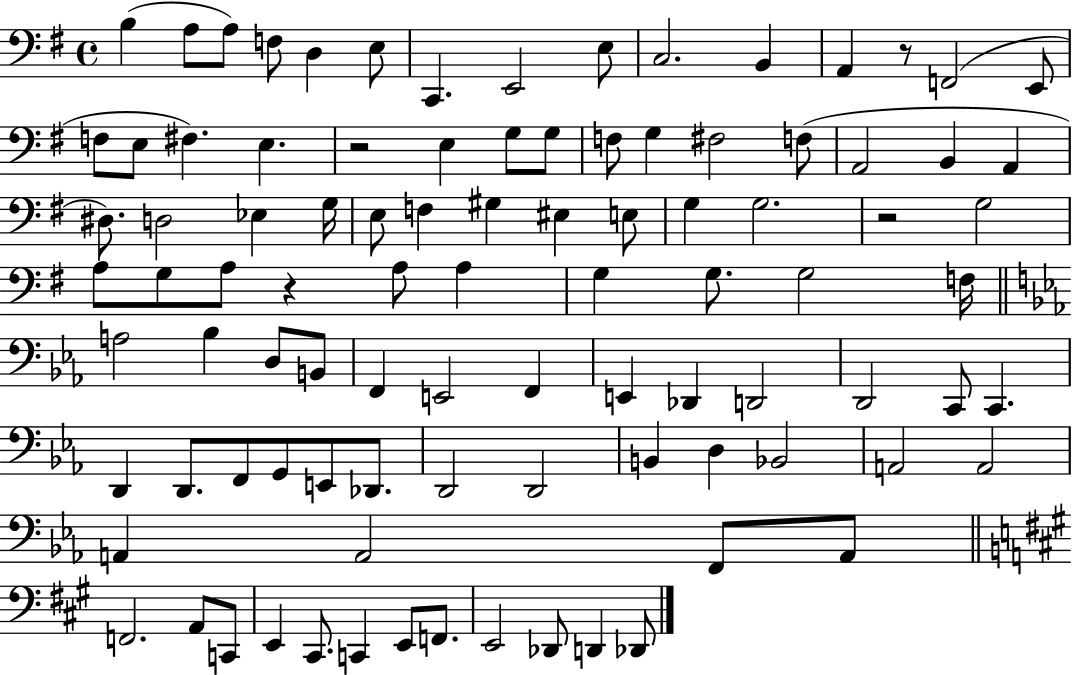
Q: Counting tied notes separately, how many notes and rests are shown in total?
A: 95